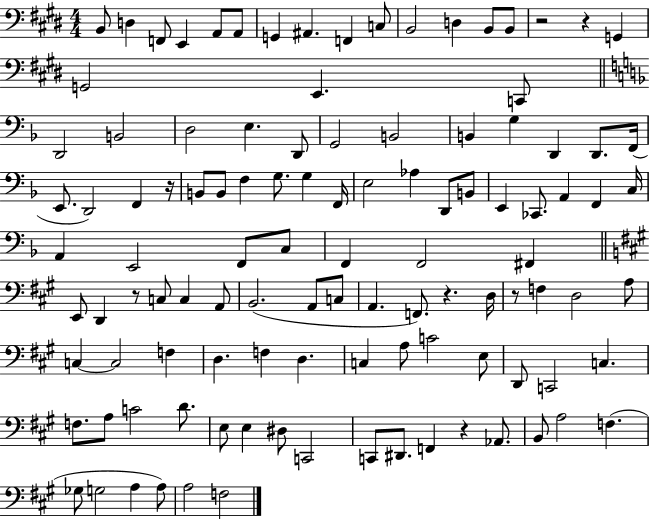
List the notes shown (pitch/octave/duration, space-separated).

B2/e D3/q F2/e E2/q A2/e A2/e G2/q A#2/q. F2/q C3/e B2/h D3/q B2/e B2/e R/h R/q G2/q G2/h E2/q. C2/e D2/h B2/h D3/h E3/q. D2/e G2/h B2/h B2/q G3/q D2/q D2/e. F2/s E2/e. D2/h F2/q R/s B2/e B2/e F3/q G3/e. G3/q F2/s E3/h Ab3/q D2/e B2/e E2/q Cb2/e. A2/q F2/q C3/s A2/q E2/h F2/e C3/e F2/q F2/h F#2/q E2/e D2/q R/e C3/e C3/q A2/e B2/h. A2/e C3/e A2/q. F2/e. R/q. D3/s R/e F3/q D3/h A3/e C3/q C3/h F3/q D3/q. F3/q D3/q. C3/q A3/e C4/h E3/e D2/e C2/h C3/q. F3/e. A3/e C4/h D4/e. E3/e E3/q D#3/e C2/h C2/e D#2/e. F2/q R/q Ab2/e. B2/e A3/h F3/q. Gb3/e G3/h A3/q A3/e A3/h F3/h